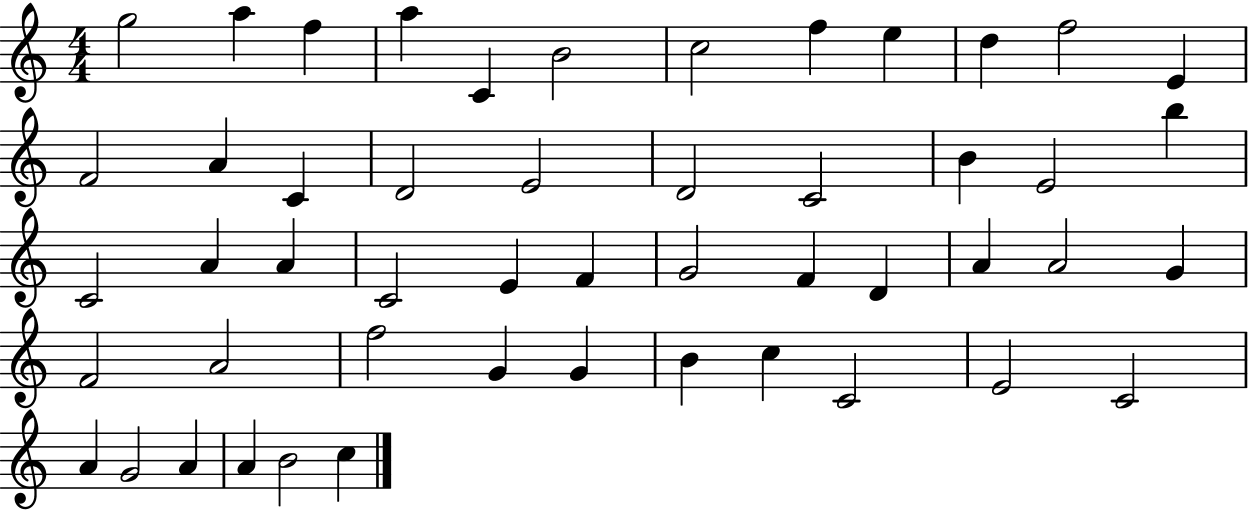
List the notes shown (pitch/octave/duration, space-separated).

G5/h A5/q F5/q A5/q C4/q B4/h C5/h F5/q E5/q D5/q F5/h E4/q F4/h A4/q C4/q D4/h E4/h D4/h C4/h B4/q E4/h B5/q C4/h A4/q A4/q C4/h E4/q F4/q G4/h F4/q D4/q A4/q A4/h G4/q F4/h A4/h F5/h G4/q G4/q B4/q C5/q C4/h E4/h C4/h A4/q G4/h A4/q A4/q B4/h C5/q